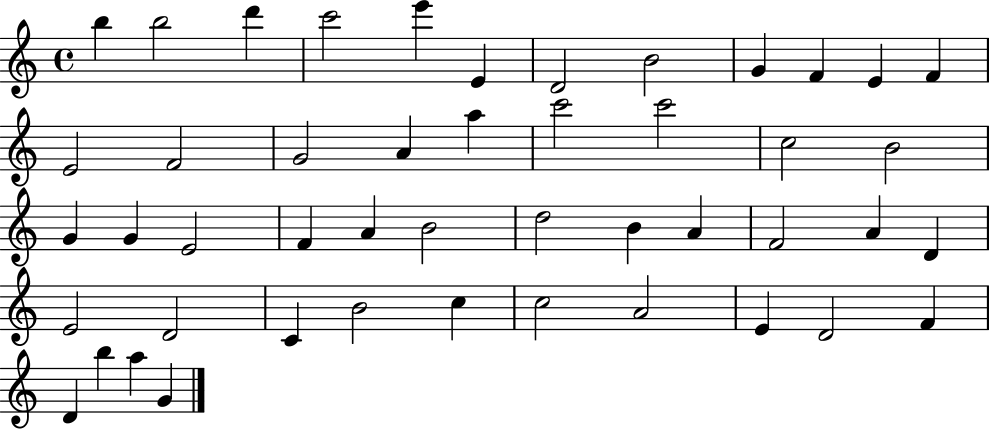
{
  \clef treble
  \time 4/4
  \defaultTimeSignature
  \key c \major
  b''4 b''2 d'''4 | c'''2 e'''4 e'4 | d'2 b'2 | g'4 f'4 e'4 f'4 | \break e'2 f'2 | g'2 a'4 a''4 | c'''2 c'''2 | c''2 b'2 | \break g'4 g'4 e'2 | f'4 a'4 b'2 | d''2 b'4 a'4 | f'2 a'4 d'4 | \break e'2 d'2 | c'4 b'2 c''4 | c''2 a'2 | e'4 d'2 f'4 | \break d'4 b''4 a''4 g'4 | \bar "|."
}